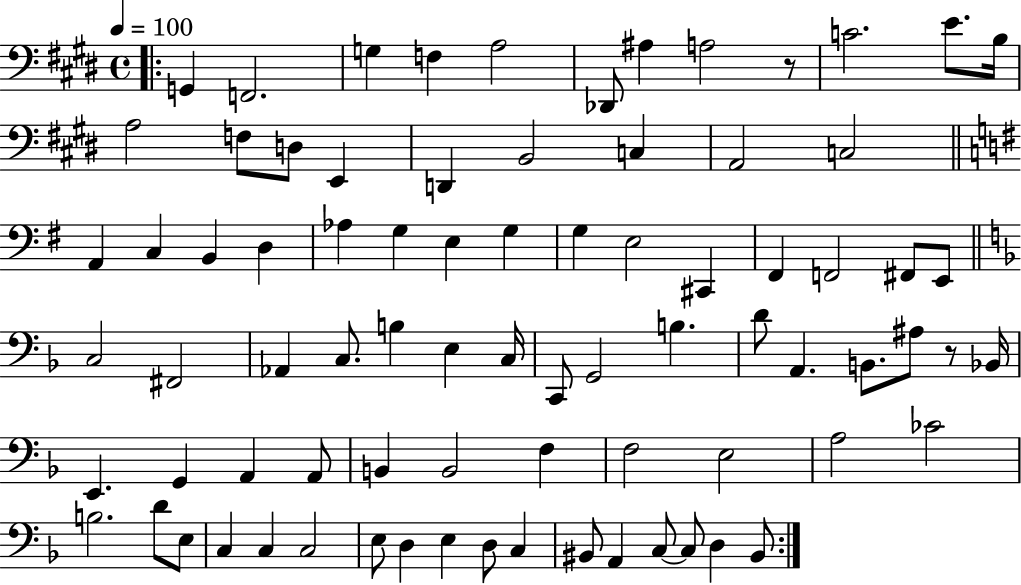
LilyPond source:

{
  \clef bass
  \time 4/4
  \defaultTimeSignature
  \key e \major
  \tempo 4 = 100
  \repeat volta 2 { \bar ".|:" g,4 f,2. | g4 f4 a2 | des,8 ais4 a2 r8 | c'2. e'8. b16 | \break a2 f8 d8 e,4 | d,4 b,2 c4 | a,2 c2 | \bar "||" \break \key g \major a,4 c4 b,4 d4 | aes4 g4 e4 g4 | g4 e2 cis,4 | fis,4 f,2 fis,8 e,8 | \break \bar "||" \break \key f \major c2 fis,2 | aes,4 c8. b4 e4 c16 | c,8 g,2 b4. | d'8 a,4. b,8. ais8 r8 bes,16 | \break e,4. g,4 a,4 a,8 | b,4 b,2 f4 | f2 e2 | a2 ces'2 | \break b2. d'8 e8 | c4 c4 c2 | e8 d4 e4 d8 c4 | bis,8 a,4 c8~ c8 d4 bis,8 | \break }
}